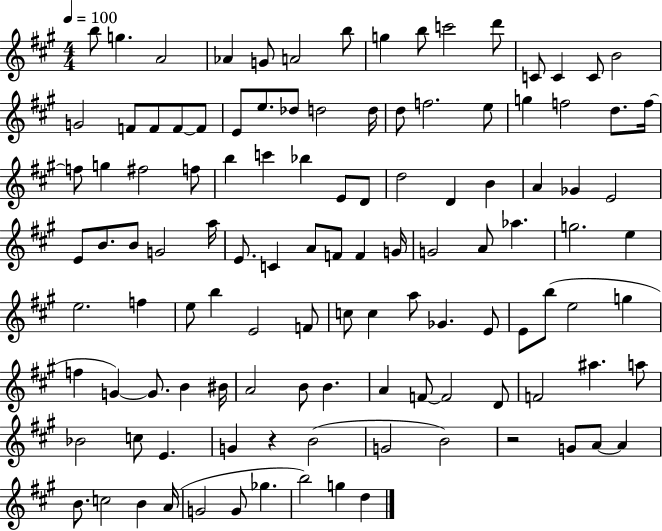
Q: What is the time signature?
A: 4/4